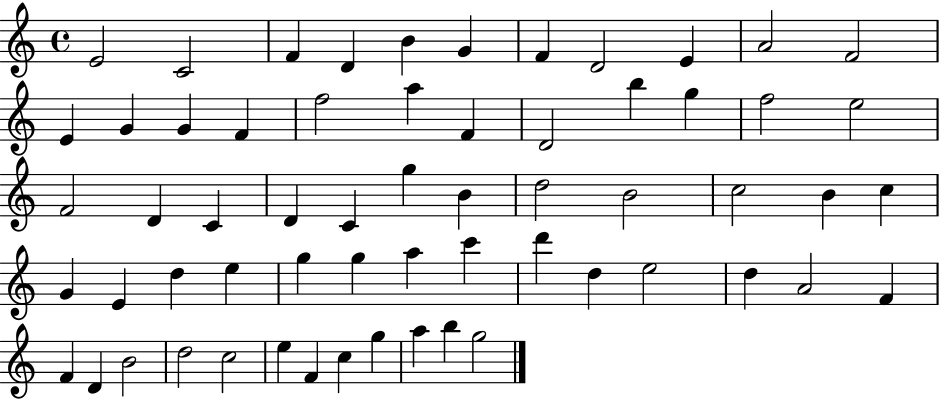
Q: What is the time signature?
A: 4/4